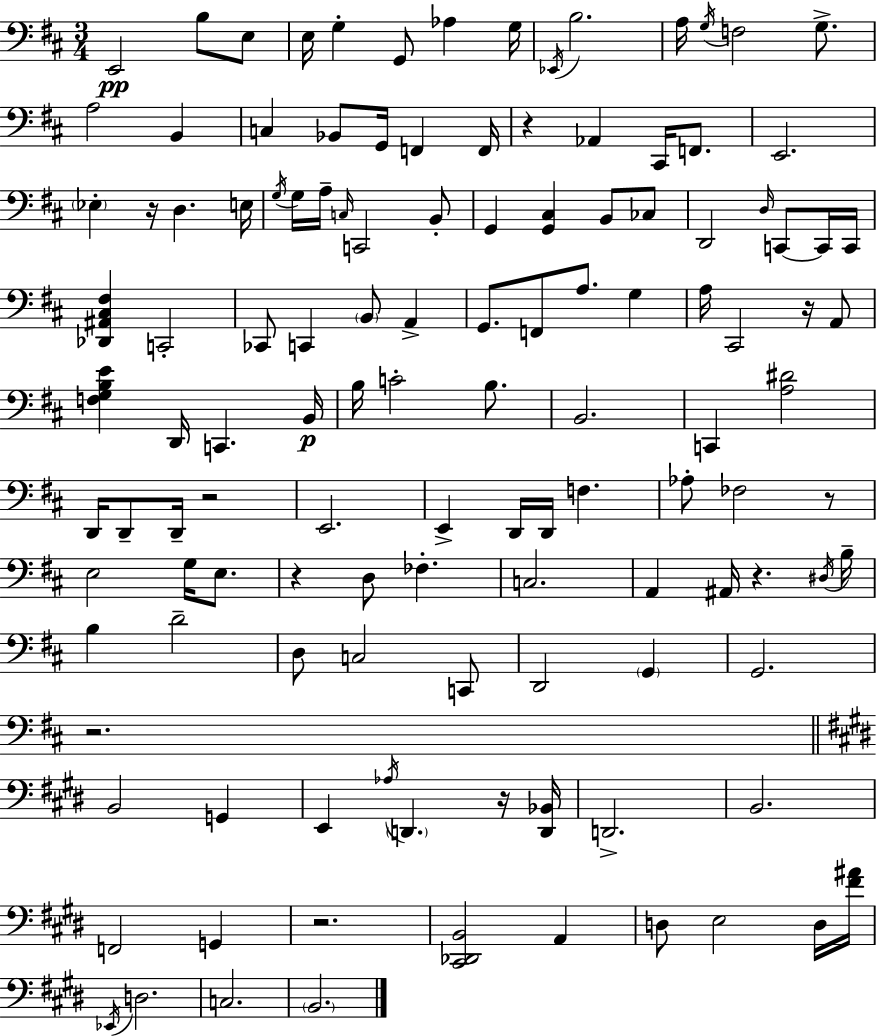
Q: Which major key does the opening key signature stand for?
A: D major